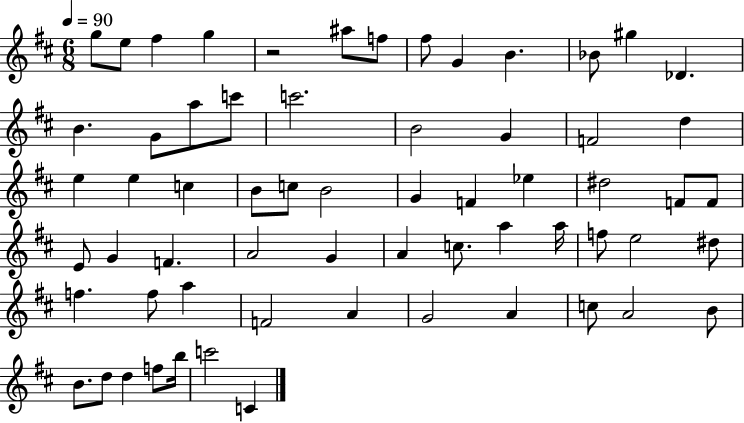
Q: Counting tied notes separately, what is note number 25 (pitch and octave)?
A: B4